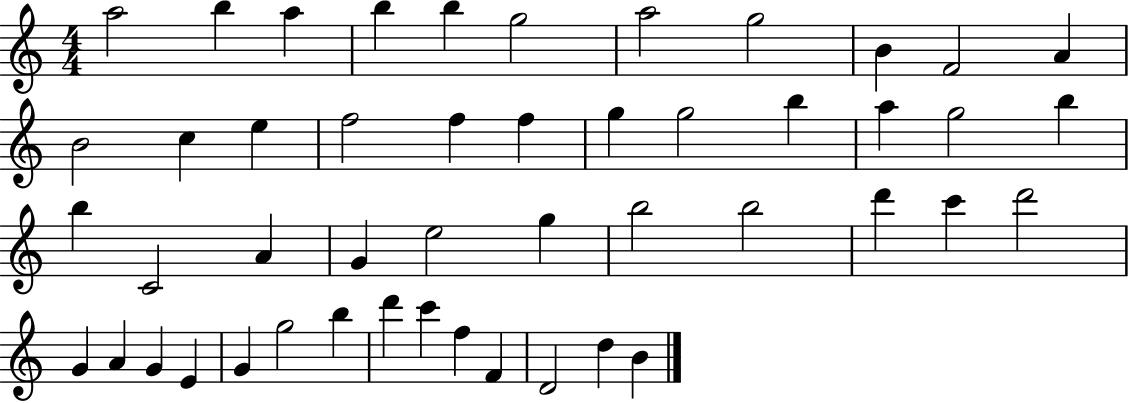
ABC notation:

X:1
T:
M:4/4
L:1/8
K:C
a4 b2 a2 | b2 b2 g4 | a4 g4 | B2 F4 A2 |
B4 c2 e2 | f4 f2 f2 | g2 g4 b2 | a2 g4 b2 |
b2 C4 A2 | G2 e4 g2 | b4 b4 | d'2 c'2 d'4 |
G2 A2 G2 E2 | G2 g4 b2 | d'2 c'2 f2 F2 | D4 d2 B2 |]